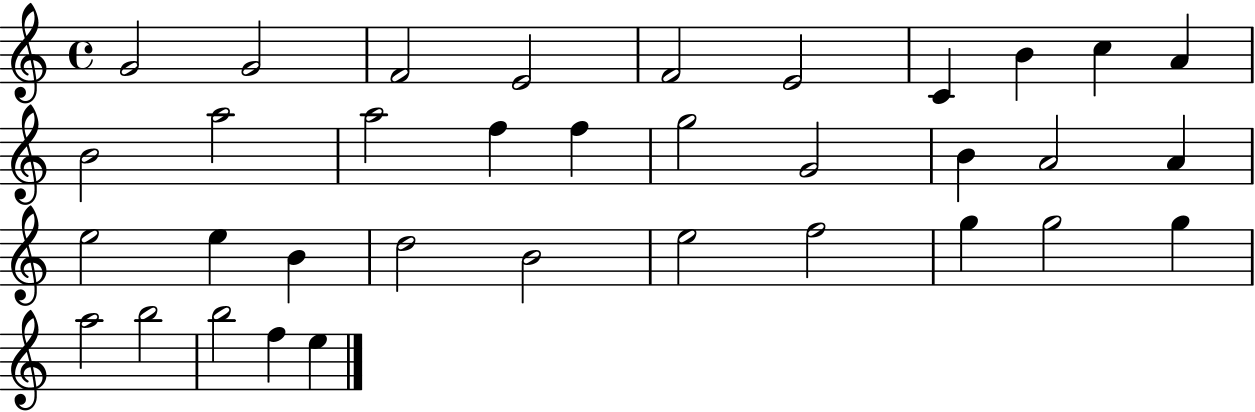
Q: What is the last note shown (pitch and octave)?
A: E5